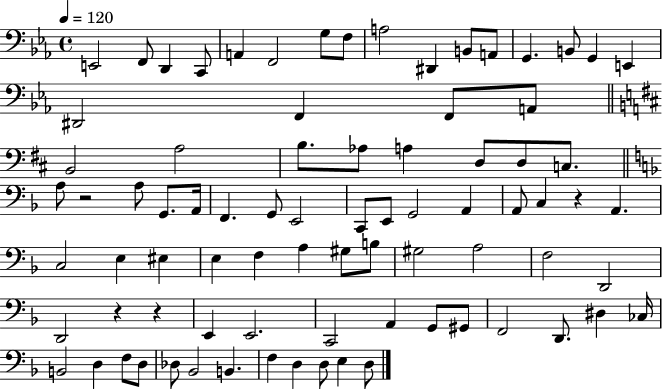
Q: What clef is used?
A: bass